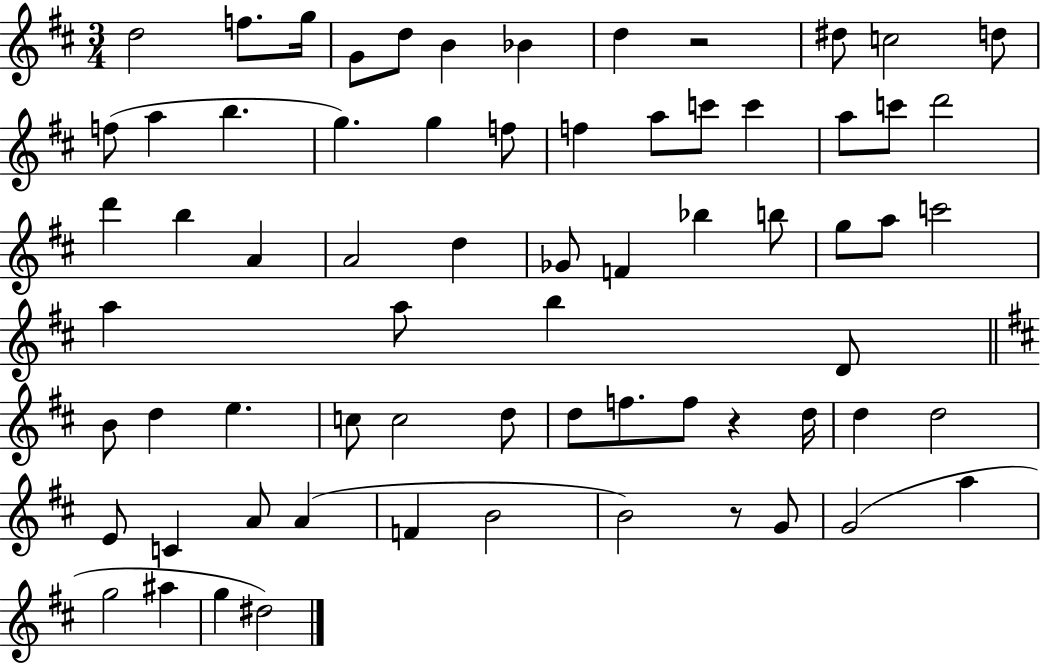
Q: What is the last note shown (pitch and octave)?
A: D#5